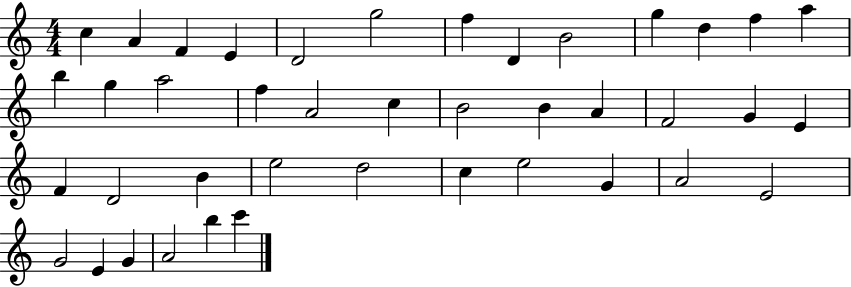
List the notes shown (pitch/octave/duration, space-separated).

C5/q A4/q F4/q E4/q D4/h G5/h F5/q D4/q B4/h G5/q D5/q F5/q A5/q B5/q G5/q A5/h F5/q A4/h C5/q B4/h B4/q A4/q F4/h G4/q E4/q F4/q D4/h B4/q E5/h D5/h C5/q E5/h G4/q A4/h E4/h G4/h E4/q G4/q A4/h B5/q C6/q